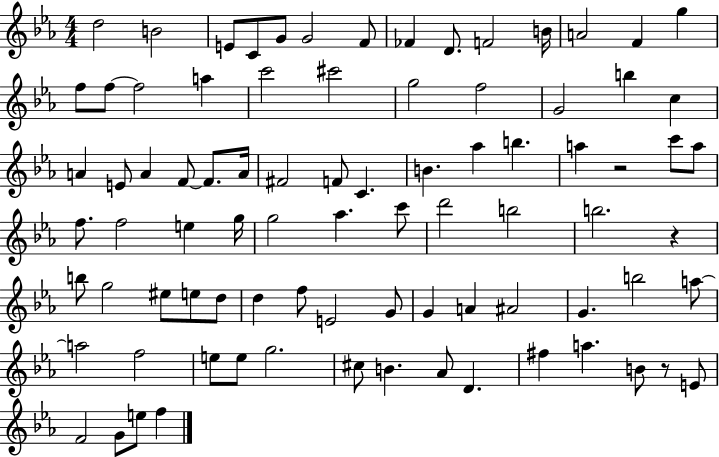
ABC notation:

X:1
T:
M:4/4
L:1/8
K:Eb
d4 =B4 | =E C G G4 F | _F2 D3/2 =F4 =B/2 | =A4 F2 g2 |
f f- f4 =a2 | c'4 ^c'4 | g4 f4 | G4 =b2 c2 |
=A2 =E =A2 F- F3/2 =A/2 | ^F4 =F C3 | =B3 a2 =b3 | =a2 z4 c' =a |
f3/2 f4 =e2 g/2 | g4 a3 c' | d'4 =b4 | =b6 z2 |
=b g4 ^e =e d | d2 f =E4 G | G2 =A2 ^A4 | G3 =b4 =a- |
=a4 f4 | =e =e g6 | ^c =B3 A D3 | ^f2 =a3 =B z =E |
F4 G =e f2 |]